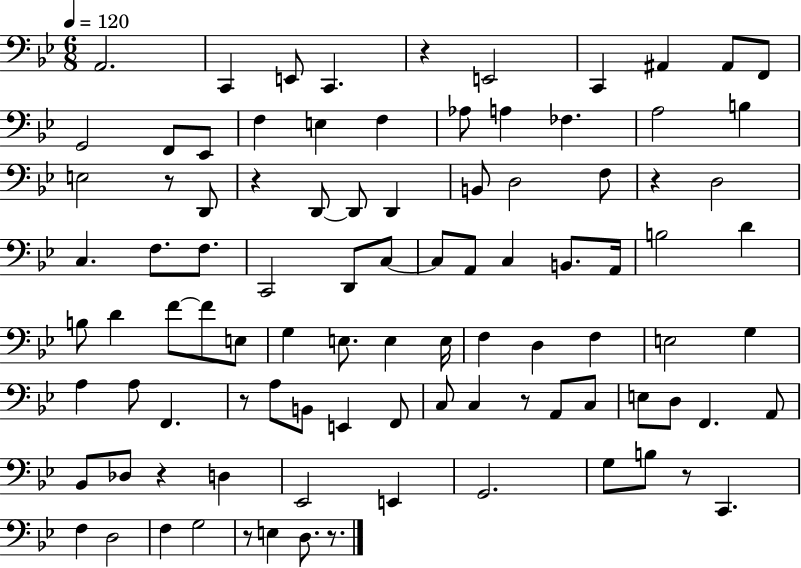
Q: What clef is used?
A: bass